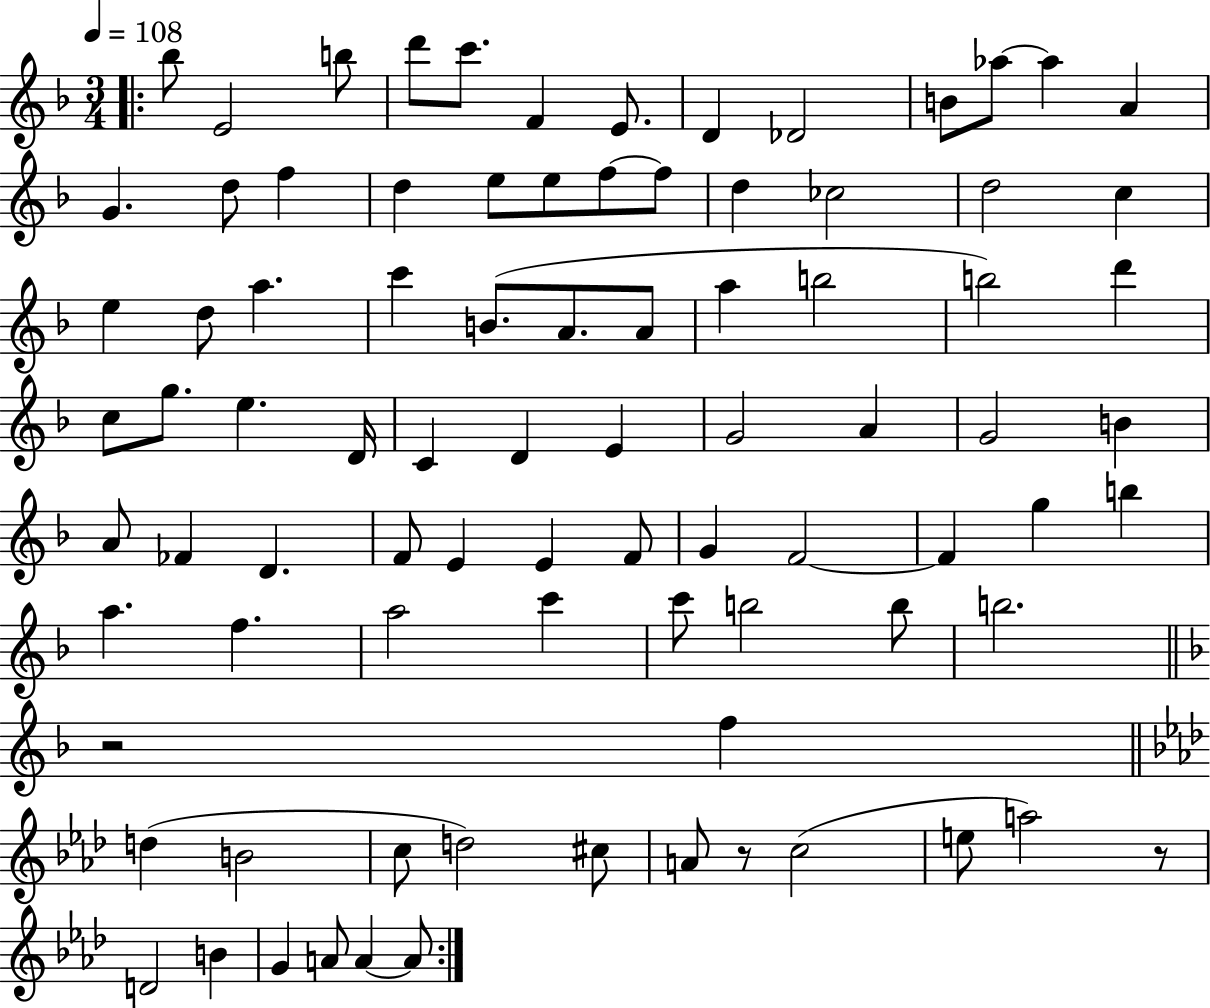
Bb5/e E4/h B5/e D6/e C6/e. F4/q E4/e. D4/q Db4/h B4/e Ab5/e Ab5/q A4/q G4/q. D5/e F5/q D5/q E5/e E5/e F5/e F5/e D5/q Cb5/h D5/h C5/q E5/q D5/e A5/q. C6/q B4/e. A4/e. A4/e A5/q B5/h B5/h D6/q C5/e G5/e. E5/q. D4/s C4/q D4/q E4/q G4/h A4/q G4/h B4/q A4/e Fb4/q D4/q. F4/e E4/q E4/q F4/e G4/q F4/h F4/q G5/q B5/q A5/q. F5/q. A5/h C6/q C6/e B5/h B5/e B5/h. R/h F5/q D5/q B4/h C5/e D5/h C#5/e A4/e R/e C5/h E5/e A5/h R/e D4/h B4/q G4/q A4/e A4/q A4/e